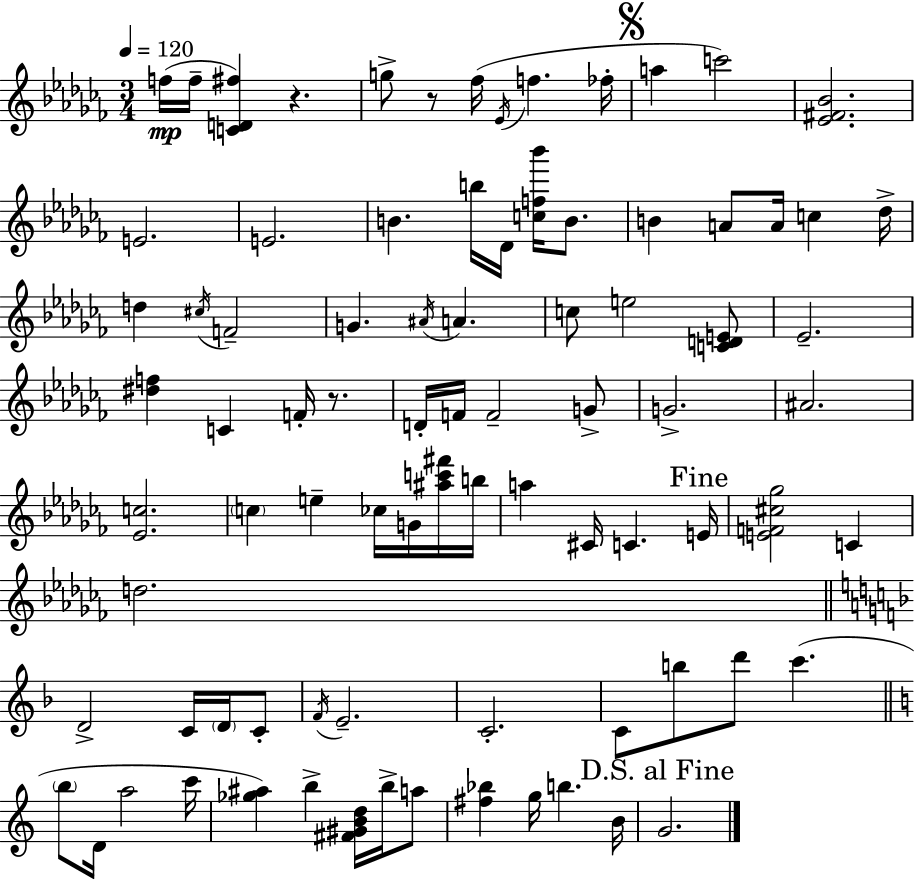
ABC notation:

X:1
T:
M:3/4
L:1/8
Q:1/4=120
K:Abm
(!mp!=f/2 !tenuto!=f/2 [=C=D^f]2) z3 | !accent!=g z (f/2 {/E/2} =f3 ._f/2 !segno!| =a2 =c'4) | [E^FB]6 |
=E6 | =E6 | =B3 =b/2 D/2 [=c=f_b']/2 =B3/2 | =B2 =A =A/2 =c2 !accent!d/2 |
=d2 {/^c/2} !tenuto!=F4 | =G3 {/^A/2} =A3 | =c =e4 [=C=D=E] | !tenuto!E6 |
[^d=f]2 =C2 .=F/2 z3/2 | .=D/2 =F/2 !tenuto!=F4 !accent!=G | !accent!=G6 | ^A6 |
[E=c]6 | =c2 !tenuto!=e2 _c/2 =G/2 [^a=c'^f']/2 =b/2 | =a2 ^C/2 =C3 =E/2 "^Fine"| [=E=F^cg]4 =C2 |
=d6 ||
K:F
!accent!D4 C/2 D/2 .C | {/F/2} !tenuto!E6 | .C6 | C =b d' (c'3 ||
K:C
b D/2 a4 c'/2 | [_g^a]2) !accent!b2 [^F^GBd]/2 !accent!b/2 =a | [^f_b]2 g/2 =b3 =B/2 | G6 "^D.S. al Fine"|]